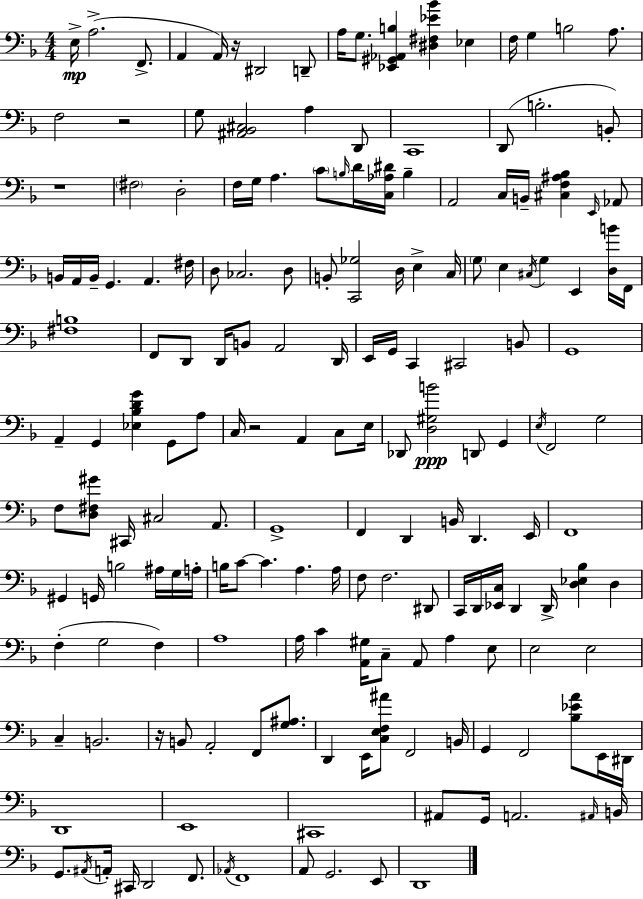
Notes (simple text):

E3/s A3/h. F2/e. A2/q A2/s R/s D#2/h D2/e A3/s G3/e. [Eb2,G#2,Ab2,B3]/q [D#3,F#3,Eb4,Bb4]/q Eb3/q F3/s G3/q B3/h A3/e. F3/h R/h G3/e [A#2,Bb2,C#3]/h A3/q D2/e C2/w D2/e B3/h. B2/e R/w F#3/h D3/h F3/s G3/s A3/q. C4/e {B3/s} D4/s [C3,Ab3,D#4]/s B3/q A2/h C3/s B2/s [C#3,F3,A#3,Bb3]/q {E2/s} Ab2/e B2/s A2/s B2/s G2/q. A2/q. F#3/s D3/e Cb3/h. D3/e B2/e [C2,Gb3]/h D3/s E3/q C3/s G3/e E3/q {C#3/s} G3/q E2/q [D3,B4]/s F2/s [F#3,B3]/w F2/e D2/e D2/s B2/e A2/h D2/s E2/s G2/s C2/q C#2/h B2/e G2/w A2/q G2/q [Eb3,Bb3,D4,G4]/q G2/e A3/e C3/s R/h A2/q C3/e E3/s Db2/e [D3,G#3,B4]/h D2/e G2/q {E3/s} F2/h G3/h F3/e [D3,F#3,G#4]/e C#2/s C#3/h A2/e. G2/w F2/q D2/q B2/s D2/q. E2/s F2/w G#2/q G2/s B3/h A#3/s G3/s A3/s B3/s C4/e C4/q. A3/q. A3/s F3/e F3/h. D#2/e C2/s D2/s [Eb2,C3]/s D2/q D2/s [D3,Eb3,Bb3]/q D3/q F3/q G3/h F3/q A3/w A3/s C4/q [A2,G#3]/s C3/e A2/e A3/q E3/e E3/h E3/h C3/q B2/h. R/s B2/e A2/h F2/e [G3,A#3]/e. D2/q E2/s [C3,E3,F3,A#4]/e F2/h B2/s G2/q F2/h [Bb3,Eb4,A4]/e E2/s D#2/s D2/w E2/w C#2/w A#2/e G2/s A2/h. {A#2/s} B2/s G2/e. {A#2/s} A2/s C#2/s D2/h F2/e. {Ab2/s} F2/w A2/e G2/h. E2/e D2/w